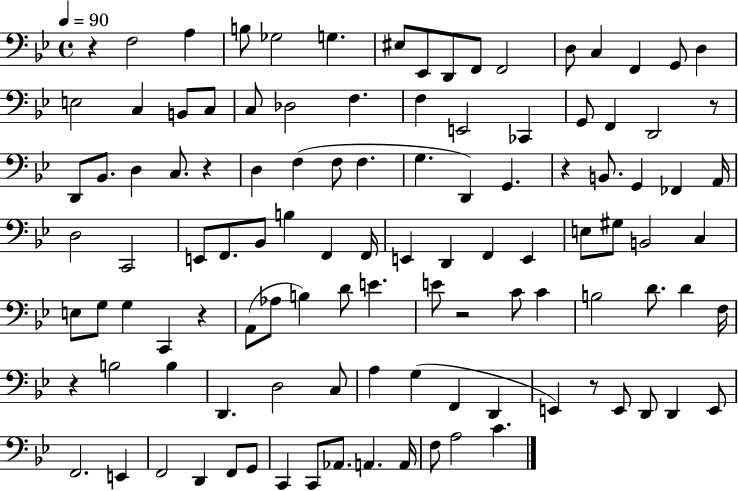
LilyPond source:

{
  \clef bass
  \time 4/4
  \defaultTimeSignature
  \key bes \major
  \tempo 4 = 90
  r4 f2 a4 | b8 ges2 g4. | eis8 ees,8 d,8 f,8 f,2 | d8 c4 f,4 g,8 d4 | \break e2 c4 b,8 c8 | c8 des2 f4. | f4 e,2 ces,4 | g,8 f,4 d,2 r8 | \break d,8 bes,8. d4 c8. r4 | d4 f4( f8 f4. | g4. d,4) g,4. | r4 b,8. g,4 fes,4 a,16 | \break d2 c,2 | e,8 f,8. bes,8 b4 f,4 f,16 | e,4 d,4 f,4 e,4 | e8 gis8 b,2 c4 | \break e8 g8 g4 c,4 r4 | a,8( aes8 b4) d'8 e'4. | e'8 r2 c'8 c'4 | b2 d'8. d'4 f16 | \break r4 b2 b4 | d,4. d2 c8 | a4 g4( f,4 d,4 | e,4) r8 e,8 d,8 d,4 e,8 | \break f,2. e,4 | f,2 d,4 f,8 g,8 | c,4 c,8 aes,8. a,4. a,16 | f8 a2 c'4. | \break \bar "|."
}